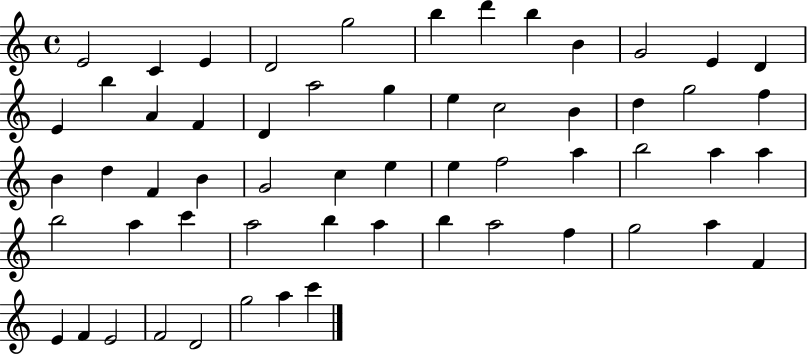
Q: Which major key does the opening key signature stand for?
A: C major